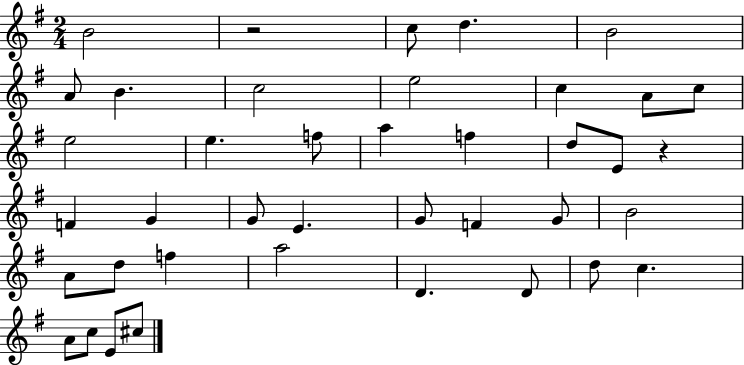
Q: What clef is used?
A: treble